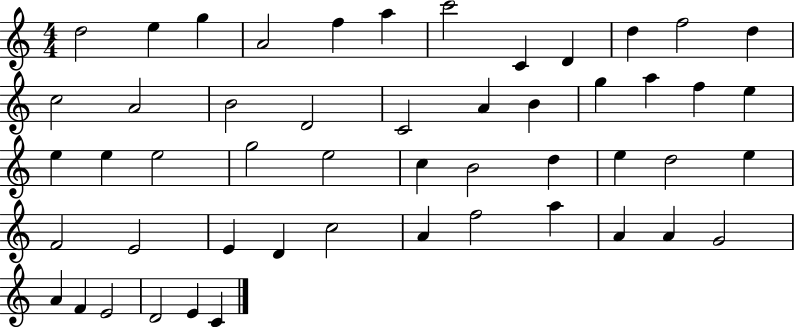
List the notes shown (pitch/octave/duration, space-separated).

D5/h E5/q G5/q A4/h F5/q A5/q C6/h C4/q D4/q D5/q F5/h D5/q C5/h A4/h B4/h D4/h C4/h A4/q B4/q G5/q A5/q F5/q E5/q E5/q E5/q E5/h G5/h E5/h C5/q B4/h D5/q E5/q D5/h E5/q F4/h E4/h E4/q D4/q C5/h A4/q F5/h A5/q A4/q A4/q G4/h A4/q F4/q E4/h D4/h E4/q C4/q